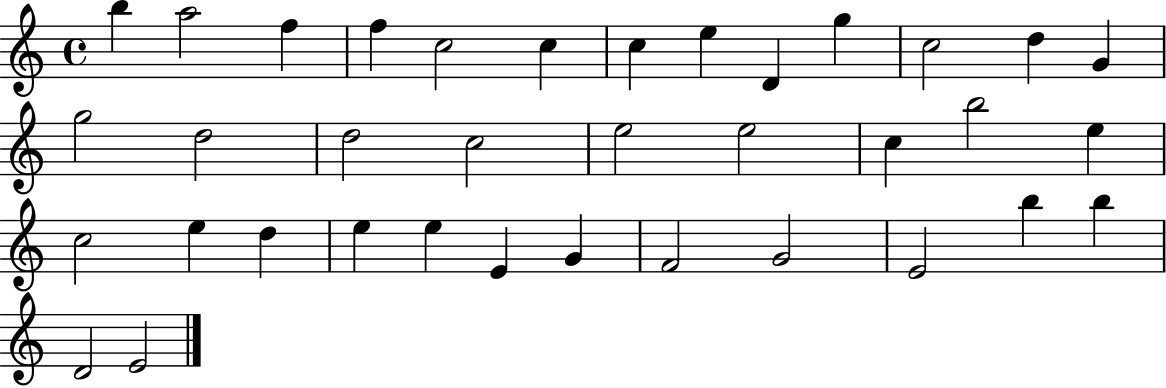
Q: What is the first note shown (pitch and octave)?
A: B5